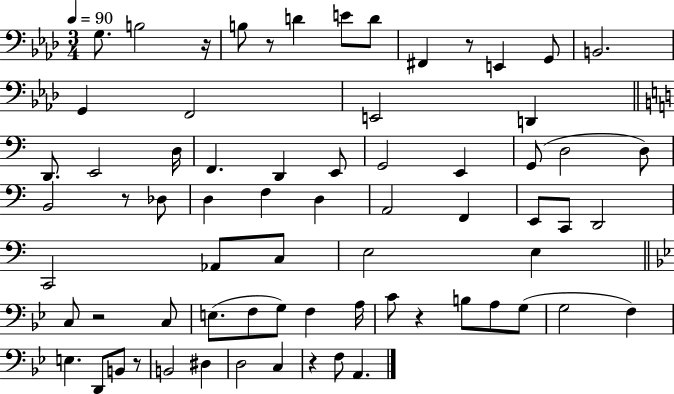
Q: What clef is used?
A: bass